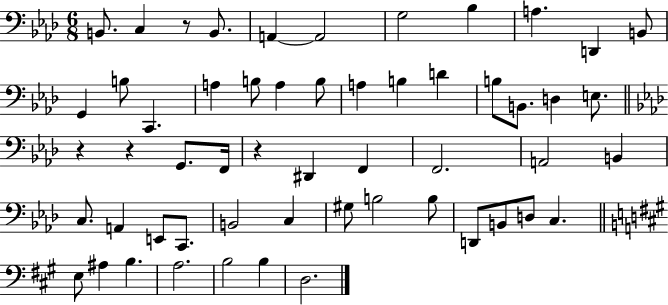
X:1
T:
M:6/8
L:1/8
K:Ab clef=bass
=B,,3/2 C,2 z =B,,3/2 | =A,,2- =A,,4 | G,4 B,2 | =A,3 =D,,2 =B,, |
G,,2 =B, C,,3 | =A,2 =B, =A,2 =B, | =A,2 =B,2 =D2 | =B, =B,,3/2 =D,2 =E,3/2 ||
K:Ab clef=bass
z2 z2 G,,3/2 F,,/2 | z2 ^D,,2 F,,2 | F,,6 | =A,,4 =B,,2 |
C,3/2 =A,,2 =E,, C,,3/2 | =B,,4 C,2 | ^G, =B,4 =B, | =D,, =B,, =D, C,3 ||
K:A clef=bass
E, ^A,2 B,3 | A,6 | B,4 B,2 | D,6 |]